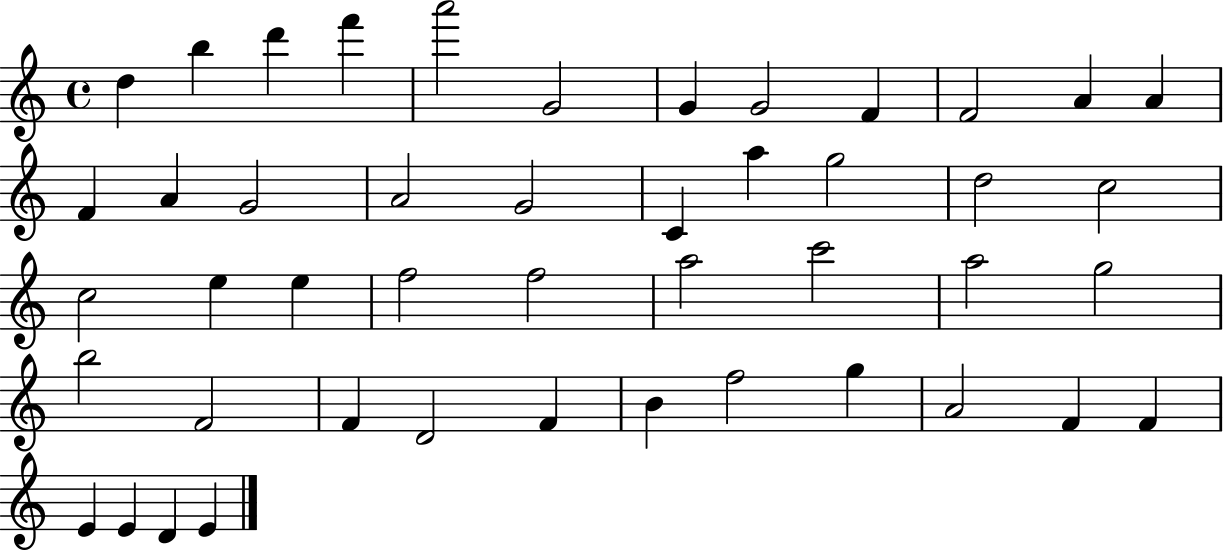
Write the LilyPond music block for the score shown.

{
  \clef treble
  \time 4/4
  \defaultTimeSignature
  \key c \major
  d''4 b''4 d'''4 f'''4 | a'''2 g'2 | g'4 g'2 f'4 | f'2 a'4 a'4 | \break f'4 a'4 g'2 | a'2 g'2 | c'4 a''4 g''2 | d''2 c''2 | \break c''2 e''4 e''4 | f''2 f''2 | a''2 c'''2 | a''2 g''2 | \break b''2 f'2 | f'4 d'2 f'4 | b'4 f''2 g''4 | a'2 f'4 f'4 | \break e'4 e'4 d'4 e'4 | \bar "|."
}